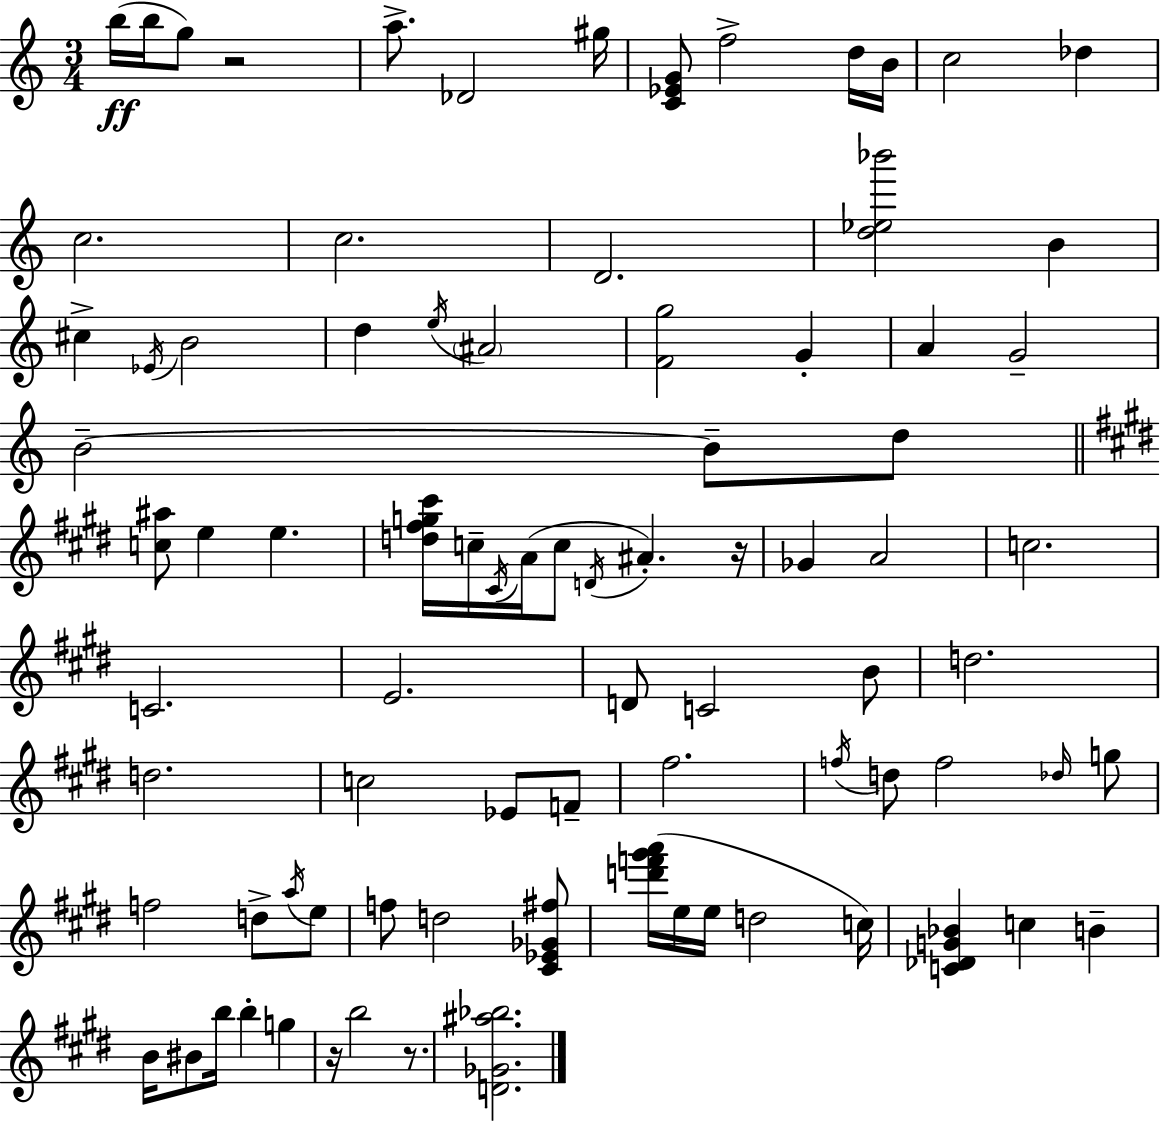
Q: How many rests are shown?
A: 4